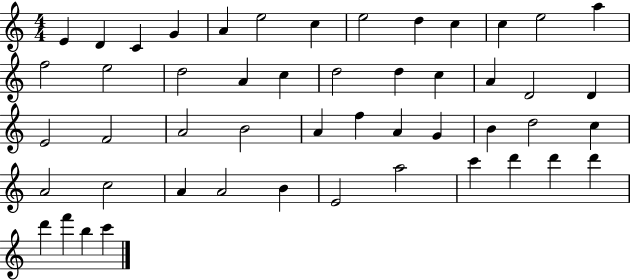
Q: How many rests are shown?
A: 0